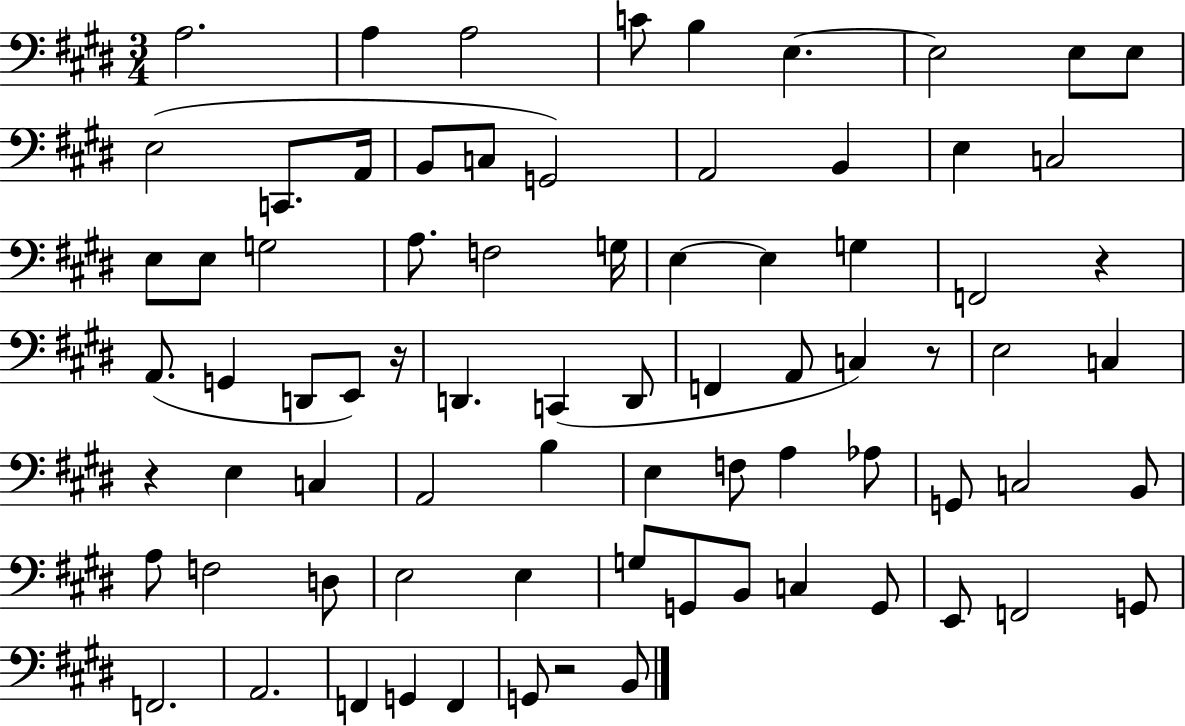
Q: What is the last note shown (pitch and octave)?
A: B2